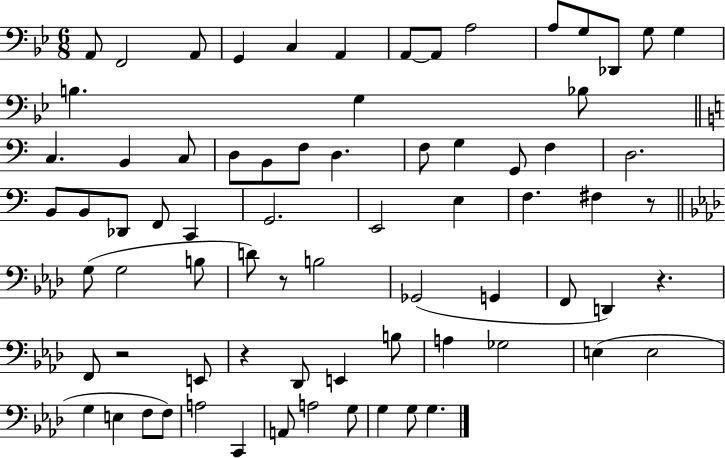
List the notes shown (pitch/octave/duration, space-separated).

A2/e F2/h A2/e G2/q C3/q A2/q A2/e A2/e A3/h A3/e G3/e Db2/e G3/e G3/q B3/q. G3/q Bb3/e C3/q. B2/q C3/e D3/e B2/e F3/e D3/q. F3/e G3/q G2/e F3/q D3/h. B2/e B2/e Db2/e F2/e C2/q G2/h. E2/h E3/q F3/q. F#3/q R/e G3/e G3/h B3/e D4/e R/e B3/h Gb2/h G2/q F2/e D2/q R/q. F2/e R/h E2/e R/q Db2/e E2/q B3/e A3/q Gb3/h E3/q E3/h G3/q E3/q F3/e F3/e A3/h C2/q A2/e A3/h G3/e G3/q G3/e G3/q.